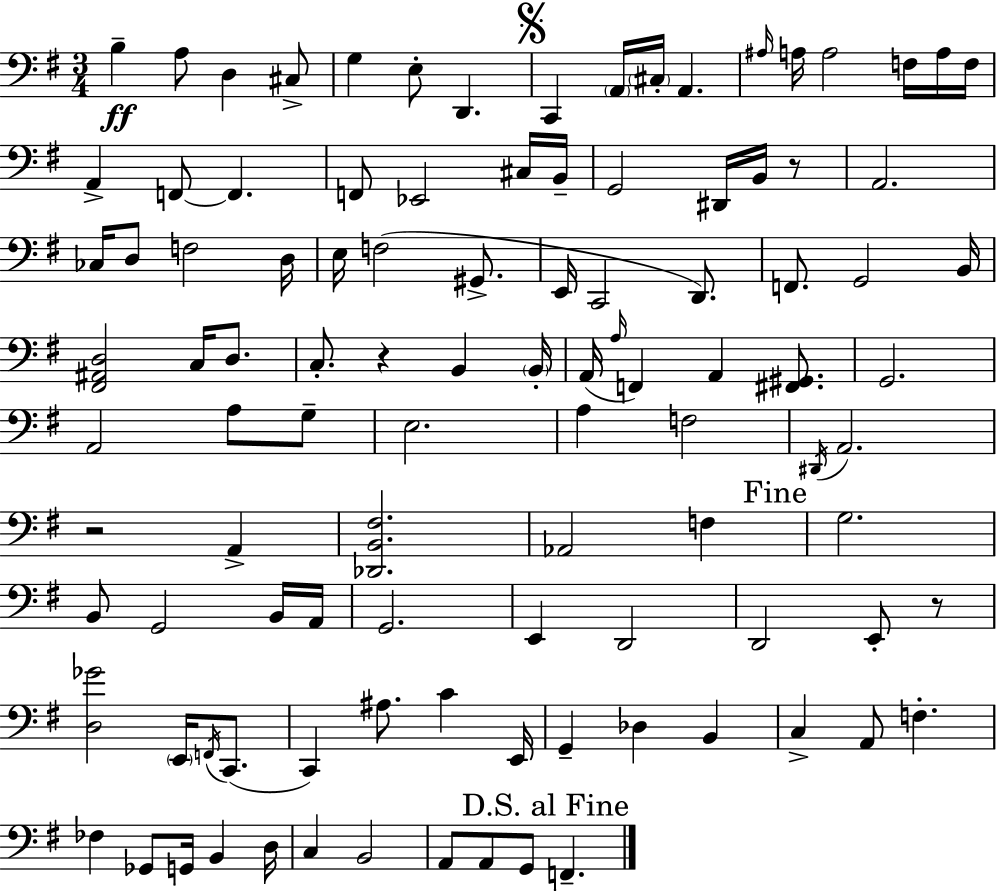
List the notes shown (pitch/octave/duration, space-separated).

B3/q A3/e D3/q C#3/e G3/q E3/e D2/q. C2/q A2/s C#3/s A2/q. {A#3/s} A3/s A3/h F3/s A3/s F3/s A2/q F2/e F2/q. F2/e Eb2/h C#3/s B2/s G2/h D#2/s B2/s R/e A2/h. Cb3/s D3/e F3/h D3/s E3/s F3/h G#2/e. E2/s C2/h D2/e. F2/e. G2/h B2/s [F#2,A#2,D3]/h C3/s D3/e. C3/e. R/q B2/q B2/s A2/s {A3/s} F2/q A2/q [F#2,G#2]/e. G2/h. A2/h A3/e G3/e E3/h. A3/q F3/h {D#2/s} A2/h. R/h A2/q [Db2,B2,F#3]/h. Ab2/h F3/q G3/h. B2/e G2/h B2/s A2/s G2/h. E2/q D2/h D2/h E2/e R/e [D3,Gb4]/h E2/s {F2/s} C2/e. C2/q A#3/e. C4/q E2/s G2/q Db3/q B2/q C3/q A2/e F3/q. Fb3/q Gb2/e G2/s B2/q D3/s C3/q B2/h A2/e A2/e G2/e F2/q.